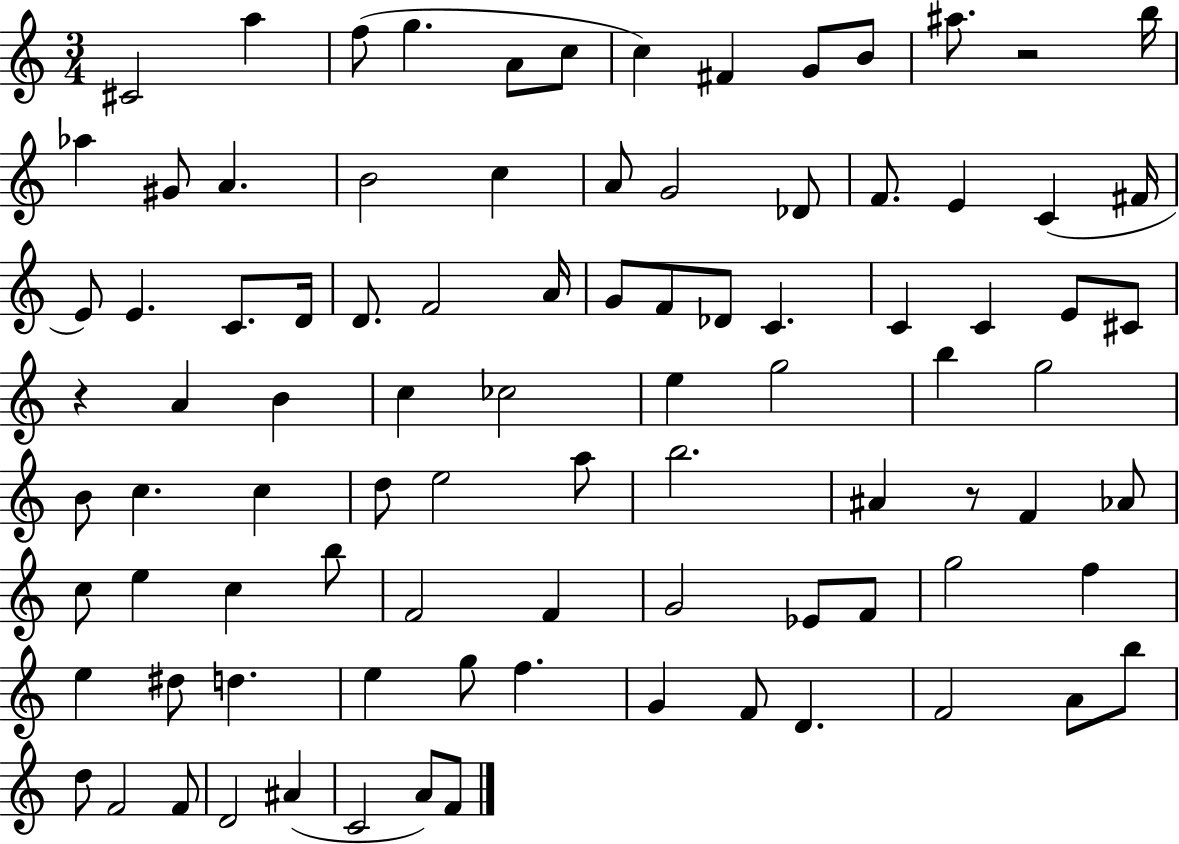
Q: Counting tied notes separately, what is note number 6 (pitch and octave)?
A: C5